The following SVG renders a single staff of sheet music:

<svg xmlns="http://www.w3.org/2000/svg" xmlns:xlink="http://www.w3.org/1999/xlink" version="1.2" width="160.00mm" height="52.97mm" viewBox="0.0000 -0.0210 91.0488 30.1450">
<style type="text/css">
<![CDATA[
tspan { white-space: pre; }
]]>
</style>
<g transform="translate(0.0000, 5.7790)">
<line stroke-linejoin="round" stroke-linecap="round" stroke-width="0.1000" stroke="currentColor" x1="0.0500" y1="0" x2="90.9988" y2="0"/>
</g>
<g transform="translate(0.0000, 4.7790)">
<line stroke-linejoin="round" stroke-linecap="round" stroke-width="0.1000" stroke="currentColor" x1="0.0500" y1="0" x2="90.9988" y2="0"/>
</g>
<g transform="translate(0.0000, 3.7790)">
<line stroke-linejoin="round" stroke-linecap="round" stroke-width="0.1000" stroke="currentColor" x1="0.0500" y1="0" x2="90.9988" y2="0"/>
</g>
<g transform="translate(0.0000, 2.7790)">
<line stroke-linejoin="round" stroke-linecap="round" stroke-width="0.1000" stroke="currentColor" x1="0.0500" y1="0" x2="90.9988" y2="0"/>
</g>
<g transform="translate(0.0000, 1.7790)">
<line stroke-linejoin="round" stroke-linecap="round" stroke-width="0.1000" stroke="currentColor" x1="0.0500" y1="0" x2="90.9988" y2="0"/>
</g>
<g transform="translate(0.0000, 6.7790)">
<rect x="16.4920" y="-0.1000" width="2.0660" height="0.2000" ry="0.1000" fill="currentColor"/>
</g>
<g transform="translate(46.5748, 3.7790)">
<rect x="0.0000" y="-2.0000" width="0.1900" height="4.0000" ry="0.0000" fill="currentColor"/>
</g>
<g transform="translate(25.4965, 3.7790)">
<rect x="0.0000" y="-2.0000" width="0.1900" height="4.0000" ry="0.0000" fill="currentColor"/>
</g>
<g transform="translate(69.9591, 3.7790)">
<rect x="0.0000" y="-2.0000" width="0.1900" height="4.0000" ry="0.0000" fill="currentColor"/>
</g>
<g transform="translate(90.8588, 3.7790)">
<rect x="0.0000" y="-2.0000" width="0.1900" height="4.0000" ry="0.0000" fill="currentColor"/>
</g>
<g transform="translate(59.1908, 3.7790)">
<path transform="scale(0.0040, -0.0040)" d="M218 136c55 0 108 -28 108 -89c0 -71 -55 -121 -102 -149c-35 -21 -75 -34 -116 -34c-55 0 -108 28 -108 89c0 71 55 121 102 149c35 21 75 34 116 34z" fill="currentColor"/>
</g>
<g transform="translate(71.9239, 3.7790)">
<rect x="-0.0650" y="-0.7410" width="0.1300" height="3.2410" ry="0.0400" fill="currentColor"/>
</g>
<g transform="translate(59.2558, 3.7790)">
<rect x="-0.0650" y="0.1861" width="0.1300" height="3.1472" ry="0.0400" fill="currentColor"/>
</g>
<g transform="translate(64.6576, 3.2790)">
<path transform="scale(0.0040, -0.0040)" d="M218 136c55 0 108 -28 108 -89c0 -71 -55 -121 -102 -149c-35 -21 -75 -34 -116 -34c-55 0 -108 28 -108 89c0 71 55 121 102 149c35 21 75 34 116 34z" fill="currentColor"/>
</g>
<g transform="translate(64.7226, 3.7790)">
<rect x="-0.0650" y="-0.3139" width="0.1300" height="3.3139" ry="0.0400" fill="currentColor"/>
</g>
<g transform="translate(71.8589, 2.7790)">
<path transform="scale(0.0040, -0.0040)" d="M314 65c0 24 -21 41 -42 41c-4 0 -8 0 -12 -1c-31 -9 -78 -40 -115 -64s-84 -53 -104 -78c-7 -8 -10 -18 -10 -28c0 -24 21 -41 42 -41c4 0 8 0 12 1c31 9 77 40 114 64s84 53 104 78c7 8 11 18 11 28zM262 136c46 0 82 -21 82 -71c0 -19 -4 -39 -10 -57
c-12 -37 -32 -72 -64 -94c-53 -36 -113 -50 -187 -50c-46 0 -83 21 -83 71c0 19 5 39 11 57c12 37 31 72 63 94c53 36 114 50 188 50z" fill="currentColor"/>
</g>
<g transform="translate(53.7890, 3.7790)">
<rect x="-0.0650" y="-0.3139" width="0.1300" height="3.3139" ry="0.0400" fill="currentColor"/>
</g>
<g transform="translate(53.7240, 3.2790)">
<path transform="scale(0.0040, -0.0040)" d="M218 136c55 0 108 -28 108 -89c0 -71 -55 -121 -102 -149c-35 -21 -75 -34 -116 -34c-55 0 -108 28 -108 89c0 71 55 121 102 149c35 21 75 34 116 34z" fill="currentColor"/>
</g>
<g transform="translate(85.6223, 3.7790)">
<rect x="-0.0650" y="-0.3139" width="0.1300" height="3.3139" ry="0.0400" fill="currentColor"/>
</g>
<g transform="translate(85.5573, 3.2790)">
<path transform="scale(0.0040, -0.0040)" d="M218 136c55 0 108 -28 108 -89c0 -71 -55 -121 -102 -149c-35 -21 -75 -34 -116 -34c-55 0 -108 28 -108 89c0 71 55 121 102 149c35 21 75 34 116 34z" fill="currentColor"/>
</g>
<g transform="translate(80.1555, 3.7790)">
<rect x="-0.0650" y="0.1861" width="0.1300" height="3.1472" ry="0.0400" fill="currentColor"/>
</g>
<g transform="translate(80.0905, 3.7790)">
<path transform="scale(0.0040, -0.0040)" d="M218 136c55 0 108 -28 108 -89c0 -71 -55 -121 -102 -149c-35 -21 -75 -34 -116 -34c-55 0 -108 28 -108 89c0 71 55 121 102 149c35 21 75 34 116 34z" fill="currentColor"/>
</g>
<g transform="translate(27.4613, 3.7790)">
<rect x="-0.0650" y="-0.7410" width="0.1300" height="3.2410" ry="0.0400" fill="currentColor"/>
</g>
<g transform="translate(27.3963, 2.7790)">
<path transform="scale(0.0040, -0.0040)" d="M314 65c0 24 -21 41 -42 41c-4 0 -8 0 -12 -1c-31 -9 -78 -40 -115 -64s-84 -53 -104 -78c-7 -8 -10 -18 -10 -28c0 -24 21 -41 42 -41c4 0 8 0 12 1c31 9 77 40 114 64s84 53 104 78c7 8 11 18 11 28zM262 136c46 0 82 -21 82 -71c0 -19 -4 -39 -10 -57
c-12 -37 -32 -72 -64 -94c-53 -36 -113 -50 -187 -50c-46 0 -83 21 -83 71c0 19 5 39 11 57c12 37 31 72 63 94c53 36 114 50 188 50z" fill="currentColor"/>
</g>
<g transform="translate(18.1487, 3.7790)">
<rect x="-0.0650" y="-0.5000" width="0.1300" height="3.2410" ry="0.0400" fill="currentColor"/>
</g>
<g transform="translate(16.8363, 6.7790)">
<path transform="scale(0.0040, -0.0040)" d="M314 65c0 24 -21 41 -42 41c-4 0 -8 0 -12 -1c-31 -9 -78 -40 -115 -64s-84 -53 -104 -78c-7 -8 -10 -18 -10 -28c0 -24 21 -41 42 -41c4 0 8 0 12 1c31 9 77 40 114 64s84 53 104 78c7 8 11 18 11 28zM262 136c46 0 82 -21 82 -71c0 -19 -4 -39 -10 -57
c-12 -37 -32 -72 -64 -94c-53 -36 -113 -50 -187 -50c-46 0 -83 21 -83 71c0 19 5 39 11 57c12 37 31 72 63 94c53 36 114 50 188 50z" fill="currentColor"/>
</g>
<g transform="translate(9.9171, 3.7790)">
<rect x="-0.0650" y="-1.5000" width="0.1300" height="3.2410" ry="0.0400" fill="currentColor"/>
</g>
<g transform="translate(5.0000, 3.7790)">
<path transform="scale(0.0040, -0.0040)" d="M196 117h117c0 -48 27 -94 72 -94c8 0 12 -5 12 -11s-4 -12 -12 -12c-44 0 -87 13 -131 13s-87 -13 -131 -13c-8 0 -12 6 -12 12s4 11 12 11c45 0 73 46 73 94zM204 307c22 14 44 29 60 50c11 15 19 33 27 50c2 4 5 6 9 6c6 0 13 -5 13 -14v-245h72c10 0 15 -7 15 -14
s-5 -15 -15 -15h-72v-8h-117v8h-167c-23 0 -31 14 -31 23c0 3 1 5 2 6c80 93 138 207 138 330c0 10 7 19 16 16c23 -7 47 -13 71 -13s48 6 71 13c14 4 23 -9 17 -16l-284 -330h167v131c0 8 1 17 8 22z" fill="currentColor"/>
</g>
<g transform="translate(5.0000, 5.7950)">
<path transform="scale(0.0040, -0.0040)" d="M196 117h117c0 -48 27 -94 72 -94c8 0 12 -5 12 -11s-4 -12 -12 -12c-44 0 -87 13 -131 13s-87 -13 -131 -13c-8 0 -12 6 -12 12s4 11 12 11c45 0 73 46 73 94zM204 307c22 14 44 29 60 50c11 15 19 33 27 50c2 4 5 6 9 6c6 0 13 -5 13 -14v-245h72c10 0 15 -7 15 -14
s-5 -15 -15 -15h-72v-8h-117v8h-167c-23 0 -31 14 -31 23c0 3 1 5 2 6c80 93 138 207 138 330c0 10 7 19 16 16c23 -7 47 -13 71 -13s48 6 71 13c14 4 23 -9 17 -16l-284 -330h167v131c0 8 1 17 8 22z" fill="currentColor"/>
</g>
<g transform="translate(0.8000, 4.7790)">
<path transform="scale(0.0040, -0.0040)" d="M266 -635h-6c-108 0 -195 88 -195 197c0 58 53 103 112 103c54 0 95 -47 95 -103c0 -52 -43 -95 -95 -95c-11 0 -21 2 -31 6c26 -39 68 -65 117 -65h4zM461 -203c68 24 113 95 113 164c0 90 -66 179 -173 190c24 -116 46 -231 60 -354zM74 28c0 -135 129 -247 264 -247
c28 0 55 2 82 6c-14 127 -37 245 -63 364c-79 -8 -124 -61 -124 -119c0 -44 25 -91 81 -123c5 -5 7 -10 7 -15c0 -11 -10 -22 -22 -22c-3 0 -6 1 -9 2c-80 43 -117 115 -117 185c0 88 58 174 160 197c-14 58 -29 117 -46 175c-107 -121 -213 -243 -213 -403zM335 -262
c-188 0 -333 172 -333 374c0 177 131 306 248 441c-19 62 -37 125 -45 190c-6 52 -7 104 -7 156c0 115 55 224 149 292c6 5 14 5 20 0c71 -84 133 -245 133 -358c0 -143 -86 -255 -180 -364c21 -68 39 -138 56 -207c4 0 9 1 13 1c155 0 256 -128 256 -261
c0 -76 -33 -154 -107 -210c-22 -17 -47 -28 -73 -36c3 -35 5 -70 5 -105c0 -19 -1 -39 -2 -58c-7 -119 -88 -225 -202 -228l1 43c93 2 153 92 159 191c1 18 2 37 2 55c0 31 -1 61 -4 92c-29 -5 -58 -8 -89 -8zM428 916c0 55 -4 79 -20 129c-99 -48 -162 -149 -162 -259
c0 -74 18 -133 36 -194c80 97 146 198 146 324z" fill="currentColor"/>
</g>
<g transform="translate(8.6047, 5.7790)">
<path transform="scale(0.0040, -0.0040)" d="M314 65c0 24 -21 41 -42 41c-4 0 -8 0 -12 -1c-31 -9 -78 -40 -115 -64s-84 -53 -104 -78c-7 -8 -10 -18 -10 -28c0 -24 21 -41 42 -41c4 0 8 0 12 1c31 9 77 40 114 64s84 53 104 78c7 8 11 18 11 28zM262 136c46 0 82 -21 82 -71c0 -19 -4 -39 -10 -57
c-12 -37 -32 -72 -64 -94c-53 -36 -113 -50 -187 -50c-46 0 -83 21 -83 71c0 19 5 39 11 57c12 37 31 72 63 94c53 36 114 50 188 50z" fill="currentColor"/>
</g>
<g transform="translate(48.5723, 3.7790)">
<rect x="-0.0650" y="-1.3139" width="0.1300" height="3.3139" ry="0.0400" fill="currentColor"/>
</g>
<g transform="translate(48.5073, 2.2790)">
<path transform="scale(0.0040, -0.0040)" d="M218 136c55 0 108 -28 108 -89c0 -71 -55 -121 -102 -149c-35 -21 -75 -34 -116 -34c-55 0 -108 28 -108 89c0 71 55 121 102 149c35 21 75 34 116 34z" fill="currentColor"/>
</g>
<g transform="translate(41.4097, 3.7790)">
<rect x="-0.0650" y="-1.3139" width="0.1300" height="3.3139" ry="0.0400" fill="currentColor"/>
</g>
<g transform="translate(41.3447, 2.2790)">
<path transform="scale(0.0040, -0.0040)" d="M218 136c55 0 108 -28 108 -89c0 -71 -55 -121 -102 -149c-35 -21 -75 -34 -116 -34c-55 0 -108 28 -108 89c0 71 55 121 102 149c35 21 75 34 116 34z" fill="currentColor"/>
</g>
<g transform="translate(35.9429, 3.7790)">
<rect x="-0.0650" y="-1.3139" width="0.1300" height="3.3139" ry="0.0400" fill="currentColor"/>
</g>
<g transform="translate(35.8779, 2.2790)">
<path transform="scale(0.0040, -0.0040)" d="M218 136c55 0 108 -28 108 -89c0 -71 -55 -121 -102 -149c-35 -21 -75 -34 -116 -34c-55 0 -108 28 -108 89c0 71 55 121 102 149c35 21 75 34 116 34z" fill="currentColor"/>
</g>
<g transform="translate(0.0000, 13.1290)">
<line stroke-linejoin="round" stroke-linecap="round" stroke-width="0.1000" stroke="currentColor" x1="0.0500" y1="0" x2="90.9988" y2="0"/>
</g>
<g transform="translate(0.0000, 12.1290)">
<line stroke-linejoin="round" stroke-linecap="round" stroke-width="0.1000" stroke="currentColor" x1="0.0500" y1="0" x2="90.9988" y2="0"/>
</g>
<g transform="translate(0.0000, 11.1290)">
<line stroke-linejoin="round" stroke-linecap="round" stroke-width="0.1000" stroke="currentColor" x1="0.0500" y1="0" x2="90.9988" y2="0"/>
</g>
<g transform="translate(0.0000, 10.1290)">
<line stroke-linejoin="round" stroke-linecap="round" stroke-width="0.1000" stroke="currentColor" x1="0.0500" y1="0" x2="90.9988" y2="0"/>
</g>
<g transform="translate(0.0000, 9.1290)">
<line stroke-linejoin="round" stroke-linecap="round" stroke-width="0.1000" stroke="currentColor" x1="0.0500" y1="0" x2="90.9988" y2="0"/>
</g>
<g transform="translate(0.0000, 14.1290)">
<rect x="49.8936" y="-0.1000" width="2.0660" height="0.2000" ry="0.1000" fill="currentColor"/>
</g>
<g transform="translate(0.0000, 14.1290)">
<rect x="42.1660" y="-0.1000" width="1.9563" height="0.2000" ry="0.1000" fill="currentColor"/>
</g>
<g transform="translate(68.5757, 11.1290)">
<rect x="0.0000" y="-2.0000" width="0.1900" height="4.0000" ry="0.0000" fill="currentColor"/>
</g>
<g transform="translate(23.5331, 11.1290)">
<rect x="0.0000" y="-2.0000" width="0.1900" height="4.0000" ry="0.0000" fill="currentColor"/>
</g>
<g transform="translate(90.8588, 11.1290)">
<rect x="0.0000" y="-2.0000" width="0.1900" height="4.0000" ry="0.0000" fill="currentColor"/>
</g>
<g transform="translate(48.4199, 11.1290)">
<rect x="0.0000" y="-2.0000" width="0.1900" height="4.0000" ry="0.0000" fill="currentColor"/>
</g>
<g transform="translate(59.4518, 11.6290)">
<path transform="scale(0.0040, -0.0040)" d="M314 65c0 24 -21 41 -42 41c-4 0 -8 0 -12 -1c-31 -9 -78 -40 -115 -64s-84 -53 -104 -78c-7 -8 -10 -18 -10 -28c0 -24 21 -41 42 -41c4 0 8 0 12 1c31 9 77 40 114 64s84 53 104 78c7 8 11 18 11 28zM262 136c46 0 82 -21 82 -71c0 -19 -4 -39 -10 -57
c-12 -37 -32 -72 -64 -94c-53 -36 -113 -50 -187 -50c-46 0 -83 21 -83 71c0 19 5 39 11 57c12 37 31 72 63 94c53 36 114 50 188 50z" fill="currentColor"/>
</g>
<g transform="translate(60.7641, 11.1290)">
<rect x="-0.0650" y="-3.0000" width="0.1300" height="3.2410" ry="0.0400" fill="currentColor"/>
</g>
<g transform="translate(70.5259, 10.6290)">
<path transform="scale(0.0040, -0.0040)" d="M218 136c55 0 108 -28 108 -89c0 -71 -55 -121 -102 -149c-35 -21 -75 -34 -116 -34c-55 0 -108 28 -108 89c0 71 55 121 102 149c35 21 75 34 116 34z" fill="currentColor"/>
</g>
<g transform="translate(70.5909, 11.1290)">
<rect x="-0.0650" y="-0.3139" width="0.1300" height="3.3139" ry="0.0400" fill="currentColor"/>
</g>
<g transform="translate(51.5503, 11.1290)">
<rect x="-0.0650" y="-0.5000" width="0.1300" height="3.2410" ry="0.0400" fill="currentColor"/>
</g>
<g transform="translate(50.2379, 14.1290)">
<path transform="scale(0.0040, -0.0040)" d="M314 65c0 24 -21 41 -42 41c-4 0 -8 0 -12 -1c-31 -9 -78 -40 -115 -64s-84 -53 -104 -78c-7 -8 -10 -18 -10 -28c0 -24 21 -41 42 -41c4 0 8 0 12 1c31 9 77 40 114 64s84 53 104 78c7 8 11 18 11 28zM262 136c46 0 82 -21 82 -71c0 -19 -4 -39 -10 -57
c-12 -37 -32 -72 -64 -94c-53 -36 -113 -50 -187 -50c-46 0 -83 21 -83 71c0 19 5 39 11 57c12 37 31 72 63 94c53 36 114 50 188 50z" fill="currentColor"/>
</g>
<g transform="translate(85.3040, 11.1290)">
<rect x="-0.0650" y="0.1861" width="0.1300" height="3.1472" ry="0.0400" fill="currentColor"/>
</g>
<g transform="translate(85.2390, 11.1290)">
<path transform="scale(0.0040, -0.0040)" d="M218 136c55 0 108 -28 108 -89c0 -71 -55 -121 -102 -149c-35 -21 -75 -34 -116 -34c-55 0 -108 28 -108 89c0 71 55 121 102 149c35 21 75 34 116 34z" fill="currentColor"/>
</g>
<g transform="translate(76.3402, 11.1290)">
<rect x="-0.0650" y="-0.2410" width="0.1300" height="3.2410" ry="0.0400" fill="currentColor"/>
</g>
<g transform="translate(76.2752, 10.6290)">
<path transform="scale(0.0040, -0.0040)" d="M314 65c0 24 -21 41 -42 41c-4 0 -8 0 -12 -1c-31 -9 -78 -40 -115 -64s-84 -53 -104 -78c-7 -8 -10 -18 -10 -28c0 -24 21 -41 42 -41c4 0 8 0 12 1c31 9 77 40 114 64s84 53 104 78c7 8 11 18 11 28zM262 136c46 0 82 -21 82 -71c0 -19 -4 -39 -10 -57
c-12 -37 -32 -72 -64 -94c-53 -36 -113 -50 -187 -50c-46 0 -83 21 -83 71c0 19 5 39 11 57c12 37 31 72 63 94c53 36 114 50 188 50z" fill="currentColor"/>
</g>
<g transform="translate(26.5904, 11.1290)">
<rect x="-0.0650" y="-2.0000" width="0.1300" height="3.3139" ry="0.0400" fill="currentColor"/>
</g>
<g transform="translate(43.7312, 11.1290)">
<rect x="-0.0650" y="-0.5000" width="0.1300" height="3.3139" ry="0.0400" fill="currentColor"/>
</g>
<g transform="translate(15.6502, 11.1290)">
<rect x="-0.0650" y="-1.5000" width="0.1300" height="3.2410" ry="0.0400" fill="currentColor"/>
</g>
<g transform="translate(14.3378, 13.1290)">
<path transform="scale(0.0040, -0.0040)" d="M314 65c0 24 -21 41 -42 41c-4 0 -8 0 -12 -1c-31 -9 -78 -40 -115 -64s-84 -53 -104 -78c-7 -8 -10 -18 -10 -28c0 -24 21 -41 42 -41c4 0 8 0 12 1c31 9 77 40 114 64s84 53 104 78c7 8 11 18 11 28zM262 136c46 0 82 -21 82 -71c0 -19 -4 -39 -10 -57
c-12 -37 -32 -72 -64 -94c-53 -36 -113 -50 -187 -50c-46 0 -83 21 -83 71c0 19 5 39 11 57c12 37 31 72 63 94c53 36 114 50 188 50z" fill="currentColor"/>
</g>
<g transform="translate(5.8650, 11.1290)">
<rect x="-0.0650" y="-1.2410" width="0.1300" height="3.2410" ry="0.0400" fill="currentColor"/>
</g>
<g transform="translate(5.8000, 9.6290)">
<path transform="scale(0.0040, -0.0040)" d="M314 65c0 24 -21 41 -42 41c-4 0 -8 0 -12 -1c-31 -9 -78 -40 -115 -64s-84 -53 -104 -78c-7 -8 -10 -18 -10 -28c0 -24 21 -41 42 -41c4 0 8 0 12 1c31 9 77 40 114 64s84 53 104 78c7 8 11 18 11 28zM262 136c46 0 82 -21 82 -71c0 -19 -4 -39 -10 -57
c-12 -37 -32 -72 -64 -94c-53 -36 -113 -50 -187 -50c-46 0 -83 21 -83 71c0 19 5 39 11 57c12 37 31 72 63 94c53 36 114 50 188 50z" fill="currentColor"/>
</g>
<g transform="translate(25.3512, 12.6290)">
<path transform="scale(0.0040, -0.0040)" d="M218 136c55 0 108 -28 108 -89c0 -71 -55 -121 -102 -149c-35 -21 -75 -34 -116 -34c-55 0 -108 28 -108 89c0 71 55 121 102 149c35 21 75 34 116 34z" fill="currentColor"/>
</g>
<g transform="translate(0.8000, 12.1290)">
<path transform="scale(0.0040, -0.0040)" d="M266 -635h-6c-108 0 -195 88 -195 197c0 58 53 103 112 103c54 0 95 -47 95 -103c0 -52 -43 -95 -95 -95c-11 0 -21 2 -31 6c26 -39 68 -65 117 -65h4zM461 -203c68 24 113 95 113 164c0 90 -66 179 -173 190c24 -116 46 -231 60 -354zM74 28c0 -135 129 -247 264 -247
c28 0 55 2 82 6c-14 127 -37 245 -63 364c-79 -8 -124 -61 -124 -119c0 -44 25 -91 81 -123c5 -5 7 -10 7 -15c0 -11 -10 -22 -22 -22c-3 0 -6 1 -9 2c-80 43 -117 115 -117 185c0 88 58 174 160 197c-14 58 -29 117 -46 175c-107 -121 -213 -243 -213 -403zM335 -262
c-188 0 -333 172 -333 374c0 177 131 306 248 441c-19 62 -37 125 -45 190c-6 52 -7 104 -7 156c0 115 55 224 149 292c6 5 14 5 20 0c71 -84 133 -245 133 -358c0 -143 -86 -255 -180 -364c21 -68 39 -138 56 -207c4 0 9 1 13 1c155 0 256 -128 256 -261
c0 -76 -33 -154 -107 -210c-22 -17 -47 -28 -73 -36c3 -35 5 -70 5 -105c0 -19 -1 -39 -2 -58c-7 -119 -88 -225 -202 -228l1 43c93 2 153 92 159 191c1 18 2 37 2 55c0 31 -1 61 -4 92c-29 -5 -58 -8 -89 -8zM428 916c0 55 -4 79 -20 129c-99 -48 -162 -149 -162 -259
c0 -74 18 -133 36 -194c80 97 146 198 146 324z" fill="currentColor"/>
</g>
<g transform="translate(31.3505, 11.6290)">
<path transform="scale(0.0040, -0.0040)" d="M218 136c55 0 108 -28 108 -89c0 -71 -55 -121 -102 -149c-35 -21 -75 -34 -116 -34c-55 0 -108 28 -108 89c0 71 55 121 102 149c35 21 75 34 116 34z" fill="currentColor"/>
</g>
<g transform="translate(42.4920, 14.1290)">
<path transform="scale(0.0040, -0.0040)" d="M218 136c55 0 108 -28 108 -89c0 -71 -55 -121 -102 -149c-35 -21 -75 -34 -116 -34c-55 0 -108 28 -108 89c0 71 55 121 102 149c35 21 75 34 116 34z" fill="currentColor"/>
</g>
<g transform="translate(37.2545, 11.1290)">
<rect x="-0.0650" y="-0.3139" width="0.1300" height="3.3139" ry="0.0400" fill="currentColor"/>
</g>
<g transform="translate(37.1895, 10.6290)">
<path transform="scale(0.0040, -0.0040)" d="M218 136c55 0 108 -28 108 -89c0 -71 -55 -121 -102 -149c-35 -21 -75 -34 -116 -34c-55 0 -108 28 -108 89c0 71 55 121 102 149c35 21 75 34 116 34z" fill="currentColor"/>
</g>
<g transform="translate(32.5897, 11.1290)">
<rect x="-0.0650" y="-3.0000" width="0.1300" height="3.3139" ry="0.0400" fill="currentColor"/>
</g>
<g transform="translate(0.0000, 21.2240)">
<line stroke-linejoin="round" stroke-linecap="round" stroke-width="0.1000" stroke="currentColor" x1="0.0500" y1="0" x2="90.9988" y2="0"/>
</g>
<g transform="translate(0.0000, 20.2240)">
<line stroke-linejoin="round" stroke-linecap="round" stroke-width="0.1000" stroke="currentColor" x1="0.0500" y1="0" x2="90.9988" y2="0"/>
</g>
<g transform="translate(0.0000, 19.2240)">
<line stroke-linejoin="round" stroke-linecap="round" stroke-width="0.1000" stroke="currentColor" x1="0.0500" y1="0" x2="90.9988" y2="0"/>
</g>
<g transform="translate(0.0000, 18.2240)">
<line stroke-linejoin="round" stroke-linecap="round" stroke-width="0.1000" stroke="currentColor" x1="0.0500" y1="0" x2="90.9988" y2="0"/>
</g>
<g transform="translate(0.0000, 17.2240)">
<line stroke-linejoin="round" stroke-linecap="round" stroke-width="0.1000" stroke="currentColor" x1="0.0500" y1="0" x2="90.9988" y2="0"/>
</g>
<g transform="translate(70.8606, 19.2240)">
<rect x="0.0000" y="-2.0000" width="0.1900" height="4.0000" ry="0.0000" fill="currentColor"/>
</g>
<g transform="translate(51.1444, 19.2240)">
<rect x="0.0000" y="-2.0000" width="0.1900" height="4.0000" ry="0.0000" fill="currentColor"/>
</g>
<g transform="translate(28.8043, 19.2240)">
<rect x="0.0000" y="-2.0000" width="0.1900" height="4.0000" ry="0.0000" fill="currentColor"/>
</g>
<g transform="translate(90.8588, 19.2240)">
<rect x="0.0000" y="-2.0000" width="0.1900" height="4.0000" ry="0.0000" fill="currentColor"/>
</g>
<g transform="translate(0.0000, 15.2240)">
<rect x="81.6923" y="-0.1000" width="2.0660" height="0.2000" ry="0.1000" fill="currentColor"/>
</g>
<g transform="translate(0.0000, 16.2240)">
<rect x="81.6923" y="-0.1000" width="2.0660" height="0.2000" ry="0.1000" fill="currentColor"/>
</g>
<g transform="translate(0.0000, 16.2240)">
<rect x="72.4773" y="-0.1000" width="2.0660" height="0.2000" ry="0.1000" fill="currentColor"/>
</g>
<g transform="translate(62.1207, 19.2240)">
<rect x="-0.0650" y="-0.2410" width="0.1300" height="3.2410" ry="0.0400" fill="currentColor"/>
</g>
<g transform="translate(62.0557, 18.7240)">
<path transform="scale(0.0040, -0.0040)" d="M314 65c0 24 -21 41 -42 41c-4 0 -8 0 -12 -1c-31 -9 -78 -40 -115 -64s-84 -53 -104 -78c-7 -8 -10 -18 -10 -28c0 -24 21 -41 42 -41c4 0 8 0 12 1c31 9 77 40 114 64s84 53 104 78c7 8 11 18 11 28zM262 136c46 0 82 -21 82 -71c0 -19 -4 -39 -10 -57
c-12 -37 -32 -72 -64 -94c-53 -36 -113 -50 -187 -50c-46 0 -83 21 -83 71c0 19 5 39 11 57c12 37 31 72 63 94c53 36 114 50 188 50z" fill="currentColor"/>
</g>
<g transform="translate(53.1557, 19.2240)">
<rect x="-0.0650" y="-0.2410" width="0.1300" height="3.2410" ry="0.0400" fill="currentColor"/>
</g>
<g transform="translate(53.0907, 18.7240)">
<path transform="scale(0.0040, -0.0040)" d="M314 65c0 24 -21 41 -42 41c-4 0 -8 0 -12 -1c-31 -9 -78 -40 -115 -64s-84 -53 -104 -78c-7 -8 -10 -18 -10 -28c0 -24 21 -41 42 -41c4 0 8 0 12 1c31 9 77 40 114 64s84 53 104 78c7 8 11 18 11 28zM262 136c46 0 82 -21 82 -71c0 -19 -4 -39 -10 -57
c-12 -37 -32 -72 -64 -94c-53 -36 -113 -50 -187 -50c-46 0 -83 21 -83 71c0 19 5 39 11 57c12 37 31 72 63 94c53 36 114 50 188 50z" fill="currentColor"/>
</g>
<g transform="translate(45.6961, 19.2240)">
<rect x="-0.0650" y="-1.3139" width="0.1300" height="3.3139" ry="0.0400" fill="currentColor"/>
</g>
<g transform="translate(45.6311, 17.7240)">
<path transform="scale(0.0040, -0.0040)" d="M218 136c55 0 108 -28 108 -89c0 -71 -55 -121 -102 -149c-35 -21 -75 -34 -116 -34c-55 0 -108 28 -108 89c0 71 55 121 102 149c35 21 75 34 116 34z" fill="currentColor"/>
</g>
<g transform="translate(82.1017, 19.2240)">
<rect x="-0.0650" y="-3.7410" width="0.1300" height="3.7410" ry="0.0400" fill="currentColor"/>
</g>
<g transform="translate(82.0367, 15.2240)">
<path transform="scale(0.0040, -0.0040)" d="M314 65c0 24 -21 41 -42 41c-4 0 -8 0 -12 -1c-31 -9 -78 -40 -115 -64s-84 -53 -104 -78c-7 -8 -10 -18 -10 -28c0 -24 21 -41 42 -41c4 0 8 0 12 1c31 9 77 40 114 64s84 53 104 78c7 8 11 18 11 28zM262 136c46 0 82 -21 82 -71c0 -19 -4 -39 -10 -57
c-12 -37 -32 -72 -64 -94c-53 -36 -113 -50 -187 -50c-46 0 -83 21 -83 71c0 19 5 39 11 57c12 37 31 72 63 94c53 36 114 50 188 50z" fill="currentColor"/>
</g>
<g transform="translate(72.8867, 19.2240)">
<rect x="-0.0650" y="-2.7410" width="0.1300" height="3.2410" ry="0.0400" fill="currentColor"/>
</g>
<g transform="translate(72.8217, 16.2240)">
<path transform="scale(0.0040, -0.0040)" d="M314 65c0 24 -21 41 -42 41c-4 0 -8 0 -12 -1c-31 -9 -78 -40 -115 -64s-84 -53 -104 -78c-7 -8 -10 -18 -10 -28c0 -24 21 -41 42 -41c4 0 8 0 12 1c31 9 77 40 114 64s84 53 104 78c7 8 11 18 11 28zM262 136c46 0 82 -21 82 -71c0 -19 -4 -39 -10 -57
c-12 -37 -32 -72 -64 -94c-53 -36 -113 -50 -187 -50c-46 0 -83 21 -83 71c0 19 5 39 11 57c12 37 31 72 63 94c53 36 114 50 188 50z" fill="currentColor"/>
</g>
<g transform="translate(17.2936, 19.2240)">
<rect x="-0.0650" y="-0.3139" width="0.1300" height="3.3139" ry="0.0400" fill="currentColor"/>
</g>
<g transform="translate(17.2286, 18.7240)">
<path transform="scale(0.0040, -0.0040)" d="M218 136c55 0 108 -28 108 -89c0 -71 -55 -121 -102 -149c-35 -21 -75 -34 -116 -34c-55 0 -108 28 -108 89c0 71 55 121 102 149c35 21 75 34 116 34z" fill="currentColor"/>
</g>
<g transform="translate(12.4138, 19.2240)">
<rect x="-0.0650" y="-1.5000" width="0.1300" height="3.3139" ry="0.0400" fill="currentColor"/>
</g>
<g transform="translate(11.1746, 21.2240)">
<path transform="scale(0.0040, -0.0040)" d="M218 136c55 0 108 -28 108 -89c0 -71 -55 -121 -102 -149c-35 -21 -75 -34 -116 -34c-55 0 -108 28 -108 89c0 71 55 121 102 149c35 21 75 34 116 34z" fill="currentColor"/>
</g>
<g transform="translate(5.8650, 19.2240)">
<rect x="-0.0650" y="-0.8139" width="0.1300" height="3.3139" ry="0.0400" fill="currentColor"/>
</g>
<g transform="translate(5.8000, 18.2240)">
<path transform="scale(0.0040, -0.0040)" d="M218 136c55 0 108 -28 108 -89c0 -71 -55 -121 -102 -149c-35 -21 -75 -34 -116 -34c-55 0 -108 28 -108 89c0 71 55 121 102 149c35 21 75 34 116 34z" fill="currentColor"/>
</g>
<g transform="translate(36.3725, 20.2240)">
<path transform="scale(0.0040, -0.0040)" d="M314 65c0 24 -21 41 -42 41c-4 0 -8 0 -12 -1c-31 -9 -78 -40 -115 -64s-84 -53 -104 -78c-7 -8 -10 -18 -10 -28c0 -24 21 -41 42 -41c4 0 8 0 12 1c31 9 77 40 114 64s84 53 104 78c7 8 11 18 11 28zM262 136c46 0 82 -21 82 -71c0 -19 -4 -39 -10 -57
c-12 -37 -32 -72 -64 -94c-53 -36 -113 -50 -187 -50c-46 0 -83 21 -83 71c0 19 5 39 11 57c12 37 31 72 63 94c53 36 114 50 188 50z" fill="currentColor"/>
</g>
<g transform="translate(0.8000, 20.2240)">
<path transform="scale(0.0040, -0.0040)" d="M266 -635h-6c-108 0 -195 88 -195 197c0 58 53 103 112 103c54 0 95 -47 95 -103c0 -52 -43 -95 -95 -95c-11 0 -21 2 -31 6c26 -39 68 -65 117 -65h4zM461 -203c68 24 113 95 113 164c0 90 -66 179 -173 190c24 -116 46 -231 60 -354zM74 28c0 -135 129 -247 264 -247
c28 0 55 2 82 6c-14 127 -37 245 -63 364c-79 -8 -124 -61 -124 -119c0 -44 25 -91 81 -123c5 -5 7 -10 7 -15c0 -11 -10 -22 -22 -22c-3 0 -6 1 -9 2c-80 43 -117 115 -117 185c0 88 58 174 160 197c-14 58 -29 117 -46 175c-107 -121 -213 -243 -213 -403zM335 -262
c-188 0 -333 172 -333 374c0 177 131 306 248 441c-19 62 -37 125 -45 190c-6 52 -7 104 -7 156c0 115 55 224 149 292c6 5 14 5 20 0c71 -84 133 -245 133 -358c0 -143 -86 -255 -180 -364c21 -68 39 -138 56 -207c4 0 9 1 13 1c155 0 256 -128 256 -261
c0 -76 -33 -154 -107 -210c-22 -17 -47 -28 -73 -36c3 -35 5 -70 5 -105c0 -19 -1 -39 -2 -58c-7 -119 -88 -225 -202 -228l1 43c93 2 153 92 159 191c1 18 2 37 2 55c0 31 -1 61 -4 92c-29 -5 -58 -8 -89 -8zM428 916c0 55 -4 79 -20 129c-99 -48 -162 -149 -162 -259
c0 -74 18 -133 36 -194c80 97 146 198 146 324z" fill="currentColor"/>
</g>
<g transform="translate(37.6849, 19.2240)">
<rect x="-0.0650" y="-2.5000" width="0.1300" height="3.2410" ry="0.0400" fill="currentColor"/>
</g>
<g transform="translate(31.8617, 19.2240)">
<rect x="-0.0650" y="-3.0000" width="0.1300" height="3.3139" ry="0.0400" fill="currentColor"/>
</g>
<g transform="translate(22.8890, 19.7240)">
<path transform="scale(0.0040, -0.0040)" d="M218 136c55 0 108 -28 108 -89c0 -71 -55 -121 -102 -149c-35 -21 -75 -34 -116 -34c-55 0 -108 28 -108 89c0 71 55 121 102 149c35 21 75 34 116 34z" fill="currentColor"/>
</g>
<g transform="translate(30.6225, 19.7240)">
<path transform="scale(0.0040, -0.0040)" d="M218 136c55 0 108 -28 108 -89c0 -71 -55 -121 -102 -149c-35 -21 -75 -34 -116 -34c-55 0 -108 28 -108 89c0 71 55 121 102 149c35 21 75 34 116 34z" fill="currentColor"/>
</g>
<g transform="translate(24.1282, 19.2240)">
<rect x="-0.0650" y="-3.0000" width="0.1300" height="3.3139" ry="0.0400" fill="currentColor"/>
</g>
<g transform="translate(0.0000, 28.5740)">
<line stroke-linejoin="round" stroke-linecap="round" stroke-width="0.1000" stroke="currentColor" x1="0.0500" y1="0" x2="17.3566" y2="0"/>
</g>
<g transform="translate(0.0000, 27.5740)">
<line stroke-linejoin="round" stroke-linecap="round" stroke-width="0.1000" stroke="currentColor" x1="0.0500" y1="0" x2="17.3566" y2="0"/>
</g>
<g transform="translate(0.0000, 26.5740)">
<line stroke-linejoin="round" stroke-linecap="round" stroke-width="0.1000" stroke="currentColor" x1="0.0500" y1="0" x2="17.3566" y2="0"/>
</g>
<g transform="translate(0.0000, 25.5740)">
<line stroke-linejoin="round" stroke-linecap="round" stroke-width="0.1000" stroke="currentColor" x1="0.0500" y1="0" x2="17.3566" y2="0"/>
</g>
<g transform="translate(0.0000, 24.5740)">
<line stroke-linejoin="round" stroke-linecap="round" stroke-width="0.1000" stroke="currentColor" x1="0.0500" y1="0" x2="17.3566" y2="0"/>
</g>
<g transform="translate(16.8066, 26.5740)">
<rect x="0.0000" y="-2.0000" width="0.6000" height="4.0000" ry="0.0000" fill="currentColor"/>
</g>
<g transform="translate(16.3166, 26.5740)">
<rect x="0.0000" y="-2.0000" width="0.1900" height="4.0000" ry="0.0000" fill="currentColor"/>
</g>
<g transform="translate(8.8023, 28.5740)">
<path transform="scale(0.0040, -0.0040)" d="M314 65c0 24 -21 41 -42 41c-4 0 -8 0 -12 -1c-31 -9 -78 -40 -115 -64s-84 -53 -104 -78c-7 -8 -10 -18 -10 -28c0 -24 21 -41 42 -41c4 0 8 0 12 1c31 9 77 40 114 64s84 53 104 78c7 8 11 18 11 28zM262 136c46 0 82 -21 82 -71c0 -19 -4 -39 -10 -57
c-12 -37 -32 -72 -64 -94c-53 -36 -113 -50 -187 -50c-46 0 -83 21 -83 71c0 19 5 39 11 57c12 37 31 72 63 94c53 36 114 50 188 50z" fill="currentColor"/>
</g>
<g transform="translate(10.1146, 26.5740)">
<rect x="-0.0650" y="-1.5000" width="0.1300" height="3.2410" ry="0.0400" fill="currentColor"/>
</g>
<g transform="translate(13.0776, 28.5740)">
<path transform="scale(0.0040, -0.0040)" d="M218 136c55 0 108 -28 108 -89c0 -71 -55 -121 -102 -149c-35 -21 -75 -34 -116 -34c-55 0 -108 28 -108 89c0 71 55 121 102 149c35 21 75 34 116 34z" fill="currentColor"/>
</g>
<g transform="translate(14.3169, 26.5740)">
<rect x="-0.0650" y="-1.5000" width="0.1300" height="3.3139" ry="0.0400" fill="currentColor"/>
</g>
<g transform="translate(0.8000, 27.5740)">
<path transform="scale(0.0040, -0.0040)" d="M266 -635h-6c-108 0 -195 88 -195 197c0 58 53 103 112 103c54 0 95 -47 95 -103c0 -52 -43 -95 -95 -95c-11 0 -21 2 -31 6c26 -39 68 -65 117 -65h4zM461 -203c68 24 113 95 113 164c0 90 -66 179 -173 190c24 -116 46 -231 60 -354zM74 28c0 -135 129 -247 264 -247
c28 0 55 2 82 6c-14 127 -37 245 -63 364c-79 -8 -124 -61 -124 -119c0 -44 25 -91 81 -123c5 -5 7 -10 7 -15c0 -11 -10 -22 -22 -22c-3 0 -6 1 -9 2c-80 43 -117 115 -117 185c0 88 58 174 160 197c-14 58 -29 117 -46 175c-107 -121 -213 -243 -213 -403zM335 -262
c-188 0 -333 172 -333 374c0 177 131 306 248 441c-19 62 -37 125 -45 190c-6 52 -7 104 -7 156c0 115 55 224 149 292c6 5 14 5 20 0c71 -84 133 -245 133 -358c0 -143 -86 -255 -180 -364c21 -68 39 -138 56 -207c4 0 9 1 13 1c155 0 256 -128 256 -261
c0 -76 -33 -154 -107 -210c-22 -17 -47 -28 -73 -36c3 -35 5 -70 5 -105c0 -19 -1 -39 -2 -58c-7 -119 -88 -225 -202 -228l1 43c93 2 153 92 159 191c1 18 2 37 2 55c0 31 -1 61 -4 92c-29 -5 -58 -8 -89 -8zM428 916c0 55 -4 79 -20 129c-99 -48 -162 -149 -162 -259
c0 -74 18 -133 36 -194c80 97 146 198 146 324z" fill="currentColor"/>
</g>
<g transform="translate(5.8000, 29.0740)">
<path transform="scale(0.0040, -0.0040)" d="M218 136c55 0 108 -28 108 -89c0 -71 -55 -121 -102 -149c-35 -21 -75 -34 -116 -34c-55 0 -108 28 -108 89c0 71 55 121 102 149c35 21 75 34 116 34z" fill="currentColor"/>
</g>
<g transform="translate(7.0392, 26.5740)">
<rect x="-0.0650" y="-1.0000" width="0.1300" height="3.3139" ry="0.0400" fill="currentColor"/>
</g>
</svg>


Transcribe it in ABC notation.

X:1
T:
M:4/4
L:1/8
K:C
E4 C4 | d4 e2 e2 | e2 c2 B2 c2 | d4 B2 c2 |
e4 E4 | F2 A2 c2 C2 | C4 A4 | c2 c4 B2 |
d2 E2 c2 A2 | A2 G4 e2 | c4 c4 | a4 c'4 |
D2 E4 E2 |]